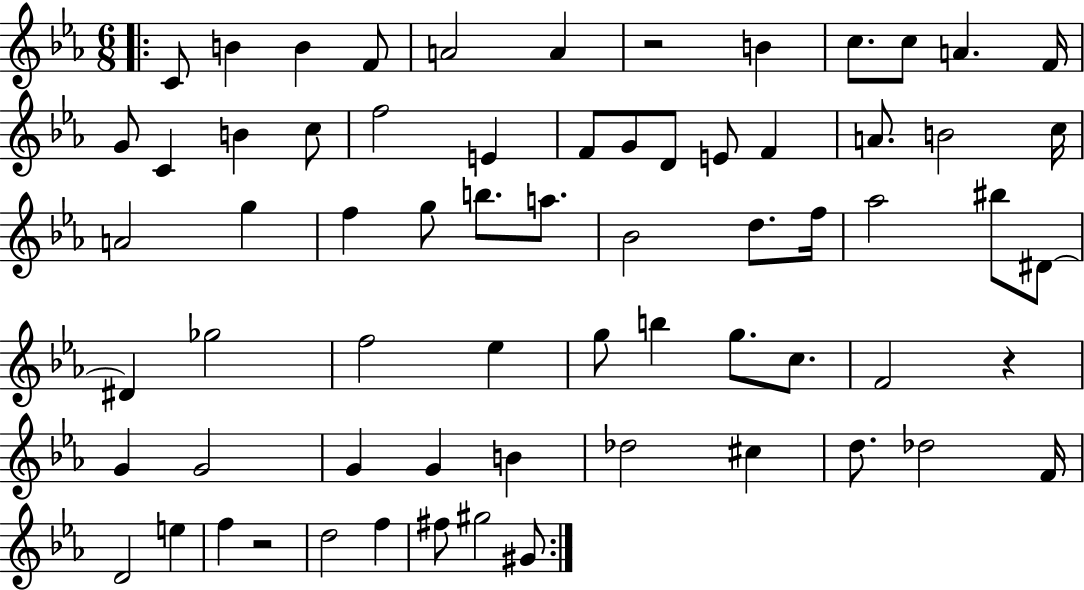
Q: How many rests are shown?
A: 3